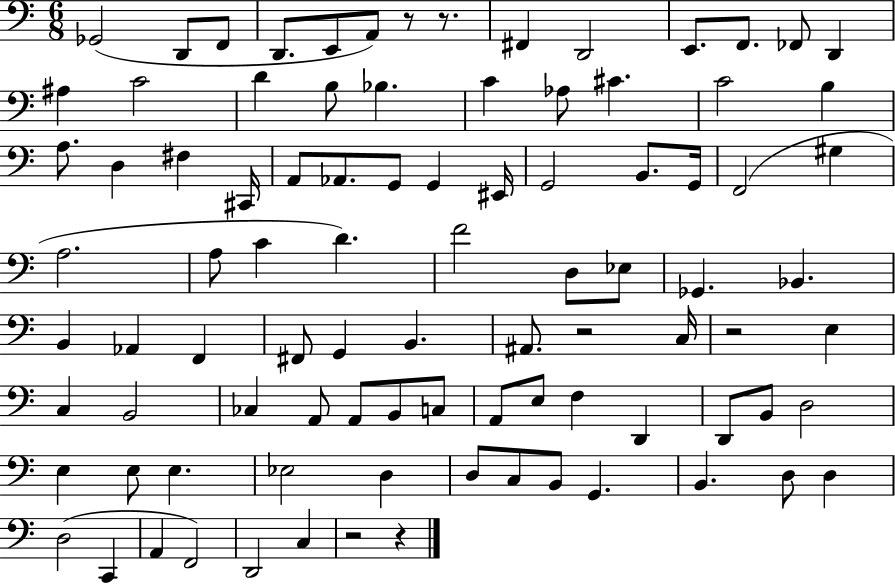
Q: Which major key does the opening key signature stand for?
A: C major